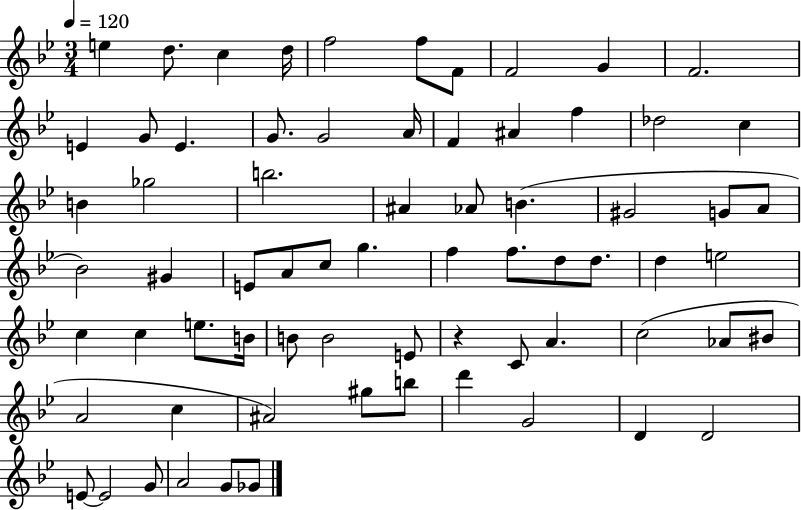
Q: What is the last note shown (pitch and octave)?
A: Gb4